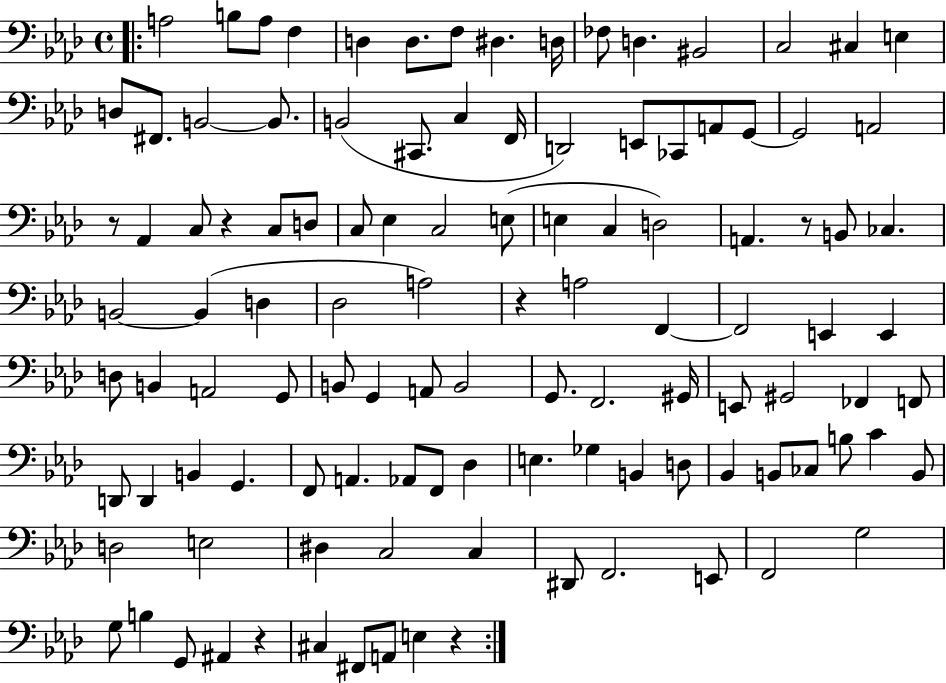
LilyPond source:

{
  \clef bass
  \time 4/4
  \defaultTimeSignature
  \key aes \major
  \repeat volta 2 { \bar ".|:" a2 b8 a8 f4 | d4 d8. f8 dis4. d16 | fes8 d4. bis,2 | c2 cis4 e4 | \break d8 fis,8. b,2~ b,8. | b,2( cis,8. c4 f,16 | d,2) e,8 ces,8 a,8 g,8~ | g,2 a,2 | \break r8 aes,4 c8 r4 c8 d8 | c8 ees4 c2 e8( | e4 c4 d2) | a,4. r8 b,8 ces4. | \break b,2~ b,4( d4 | des2 a2) | r4 a2 f,4~ | f,2 e,4 e,4 | \break d8 b,4 a,2 g,8 | b,8 g,4 a,8 b,2 | g,8. f,2. gis,16 | e,8 gis,2 fes,4 f,8 | \break d,8 d,4 b,4 g,4. | f,8 a,4. aes,8 f,8 des4 | e4. ges4 b,4 d8 | bes,4 b,8 ces8 b8 c'4 b,8 | \break d2 e2 | dis4 c2 c4 | dis,8 f,2. e,8 | f,2 g2 | \break g8 b4 g,8 ais,4 r4 | cis4 fis,8 a,8 e4 r4 | }
}